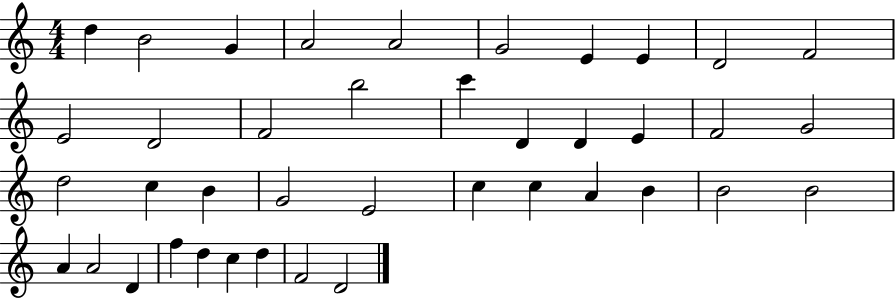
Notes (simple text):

D5/q B4/h G4/q A4/h A4/h G4/h E4/q E4/q D4/h F4/h E4/h D4/h F4/h B5/h C6/q D4/q D4/q E4/q F4/h G4/h D5/h C5/q B4/q G4/h E4/h C5/q C5/q A4/q B4/q B4/h B4/h A4/q A4/h D4/q F5/q D5/q C5/q D5/q F4/h D4/h